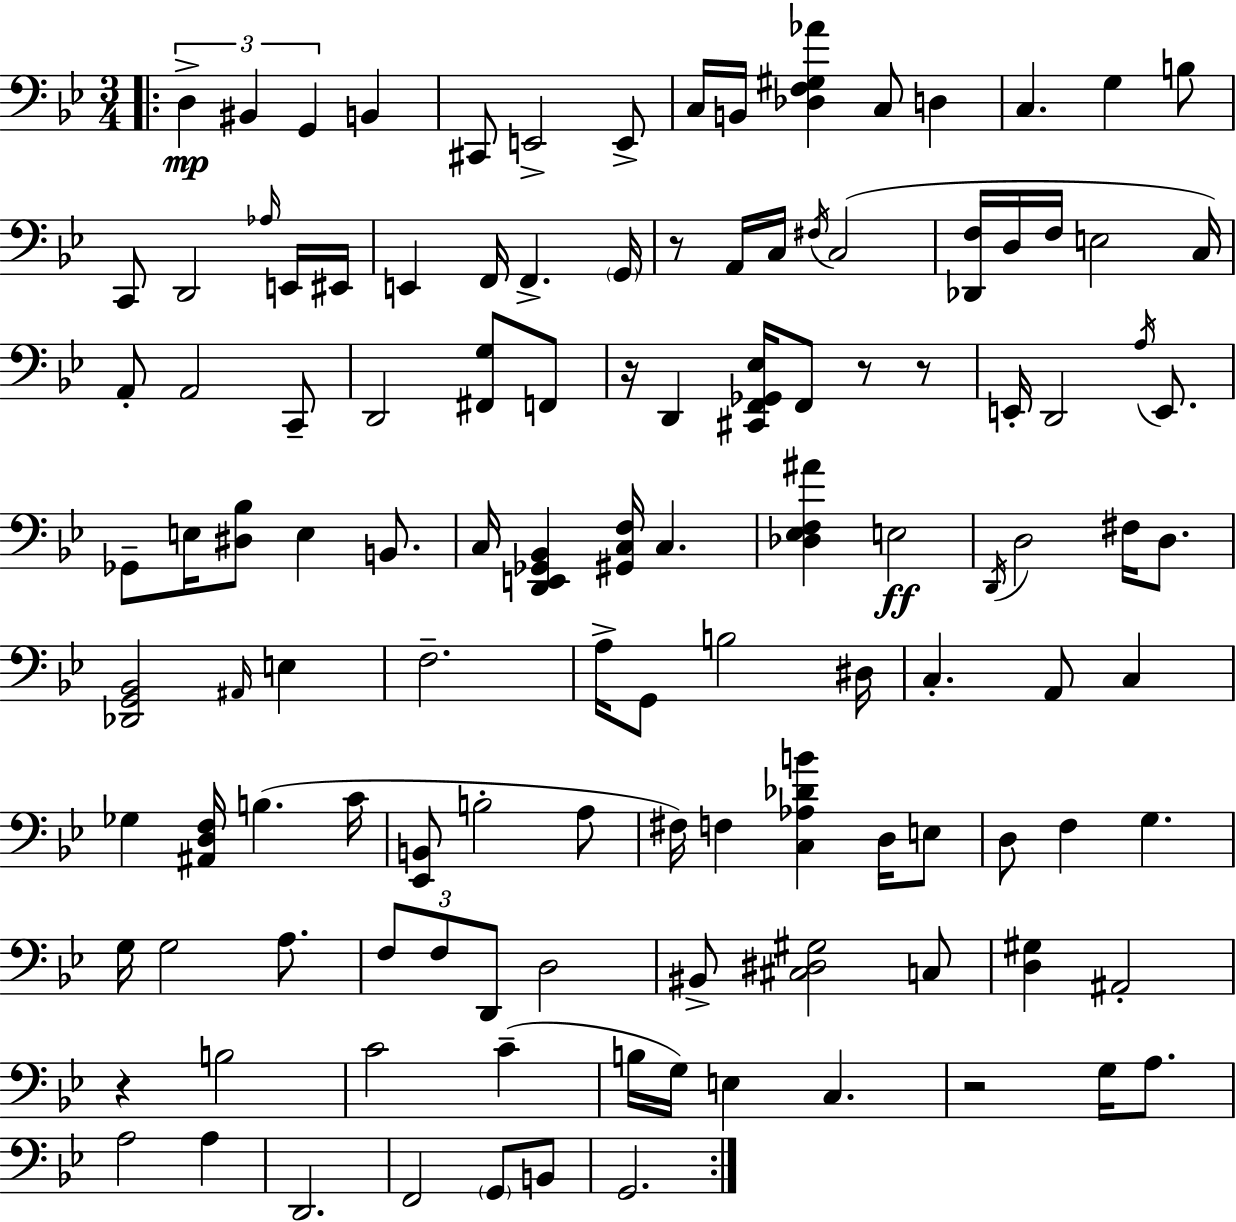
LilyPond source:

{
  \clef bass
  \numericTimeSignature
  \time 3/4
  \key bes \major
  \repeat volta 2 { \bar ".|:" \tuplet 3/2 { d4->\mp bis,4 g,4 } b,4 | cis,8 e,2-> e,8-> | c16 b,16 <des f gis aes'>4 c8 d4 | c4. g4 b8 | \break c,8 d,2 \grace { aes16 } e,16 eis,16 | e,4 f,16 f,4.-> \parenthesize g,16 | r8 a,16 c16 \acciaccatura { fis16 } c2( | <des, f>16 d16 f16 e2 c16) | \break a,8-. a,2 c,8-- | d,2 <fis, g>8 f,8 | r16 d,4 <cis, f, ges, ees>16 f,8 r8 r8 | e,16-. d,2 \acciaccatura { a16 } e,8. | \break ges,8-- e16 <dis bes>8 e4 b,8. | c16 <d, e, ges, bes,>4 <gis, c f>16 c4. | <des ees f ais'>4 e2\ff | \acciaccatura { d,16 } d2 fis16 d8. | \break <des, g, bes,>2 \grace { ais,16 } e4 | f2.-- | a16-> g,8 b2 dis16 | c4.-. a,8 c4 | \break ges4 <ais, d f>16 b4.( c'16 | <ees, b,>8 b2-. a8 | fis16) f4 <c aes des' b'>4 d16 e8 | d8 f4 g4. | \break g16 g2 a8. | \tuplet 3/2 { f8 f8 d,8 } d2 | bis,8-> <cis dis gis>2 c8 | <d gis>4 ais,2-. | \break r4 b2 | c'2 c'4--( | b16 g16) e4 c4. | r2 g16 a8. | \break a2 a4 | d,2. | f,2 \parenthesize g,8 b,8 | g,2. | \break }
}